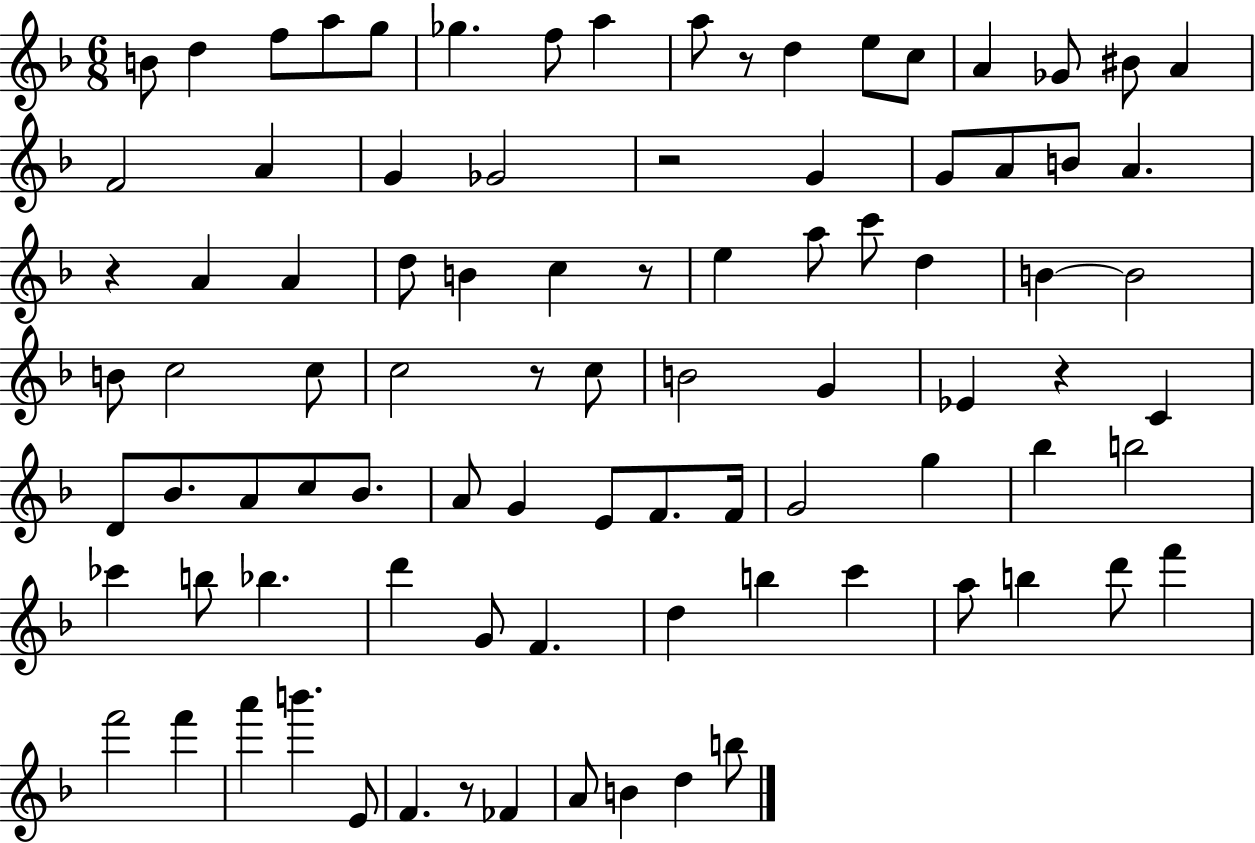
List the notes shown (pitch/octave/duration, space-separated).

B4/e D5/q F5/e A5/e G5/e Gb5/q. F5/e A5/q A5/e R/e D5/q E5/e C5/e A4/q Gb4/e B#4/e A4/q F4/h A4/q G4/q Gb4/h R/h G4/q G4/e A4/e B4/e A4/q. R/q A4/q A4/q D5/e B4/q C5/q R/e E5/q A5/e C6/e D5/q B4/q B4/h B4/e C5/h C5/e C5/h R/e C5/e B4/h G4/q Eb4/q R/q C4/q D4/e Bb4/e. A4/e C5/e Bb4/e. A4/e G4/q E4/e F4/e. F4/s G4/h G5/q Bb5/q B5/h Cb6/q B5/e Bb5/q. D6/q G4/e F4/q. D5/q B5/q C6/q A5/e B5/q D6/e F6/q F6/h F6/q A6/q B6/q. E4/e F4/q. R/e Fb4/q A4/e B4/q D5/q B5/e